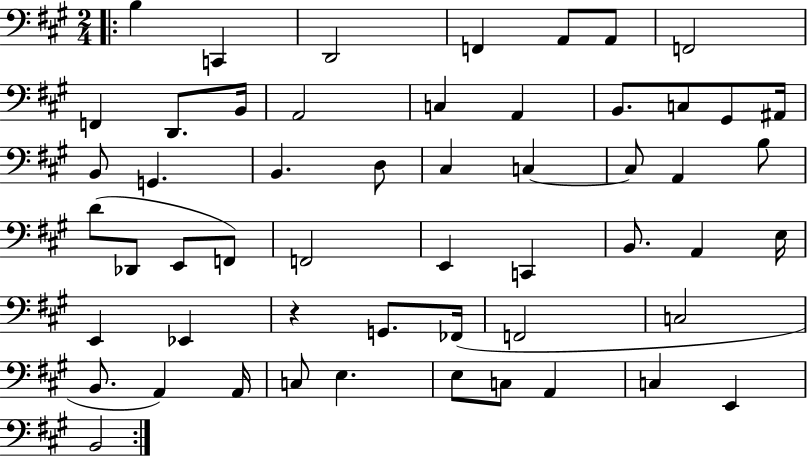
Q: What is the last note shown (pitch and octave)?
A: B2